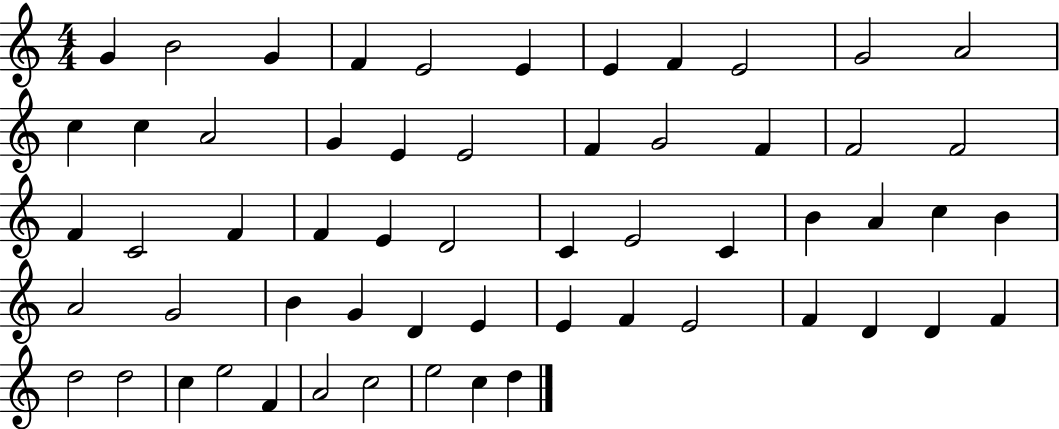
{
  \clef treble
  \numericTimeSignature
  \time 4/4
  \key c \major
  g'4 b'2 g'4 | f'4 e'2 e'4 | e'4 f'4 e'2 | g'2 a'2 | \break c''4 c''4 a'2 | g'4 e'4 e'2 | f'4 g'2 f'4 | f'2 f'2 | \break f'4 c'2 f'4 | f'4 e'4 d'2 | c'4 e'2 c'4 | b'4 a'4 c''4 b'4 | \break a'2 g'2 | b'4 g'4 d'4 e'4 | e'4 f'4 e'2 | f'4 d'4 d'4 f'4 | \break d''2 d''2 | c''4 e''2 f'4 | a'2 c''2 | e''2 c''4 d''4 | \break \bar "|."
}